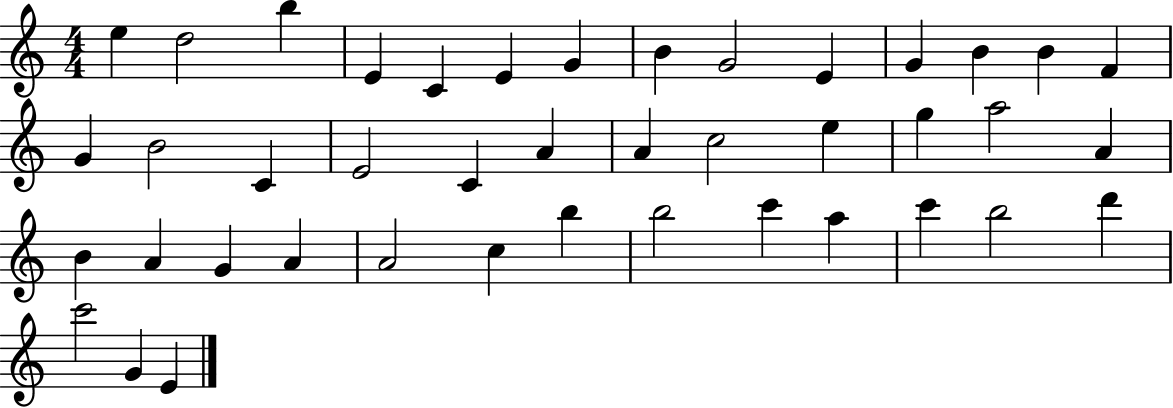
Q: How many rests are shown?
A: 0